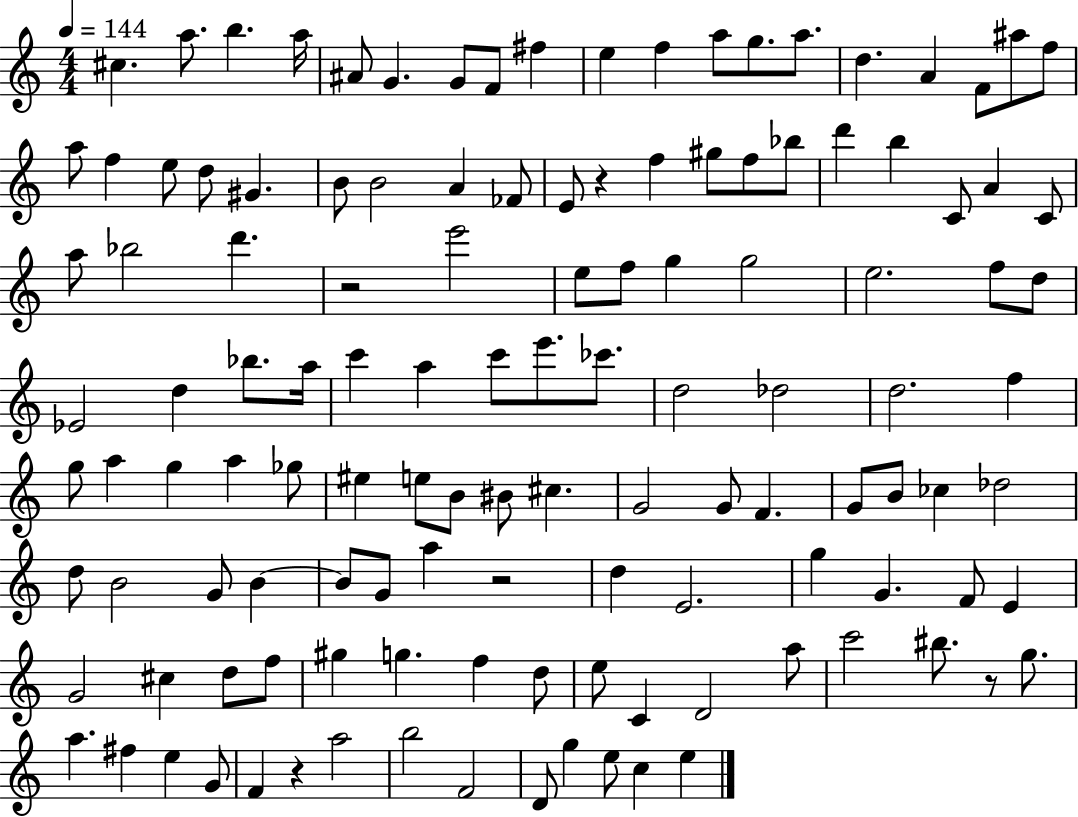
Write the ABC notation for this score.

X:1
T:
M:4/4
L:1/8
Q:1/4=144
K:C
^c3 a3/2 b3 a/2 | ^A G3 G F ^f2 | e2 f2 a g3/2 a3/2 | d3 A2 F ^a f |
a f2 e d ^G3 | B B4 A2 _F | E z2 f2 ^g f _b | d'2 b2 C A2 C |
a _b4 d'3 | z4 e'4 | e f g2 g4 | e6 f d |
_E4 d2 _b3/2 a/2 | c'2 a2 c' e'3/2 _c'3/2 | d4 _d4 | d6 f2 |
g a2 g2 a2 _g | ^e2 =e B ^B ^c3 | G4 G F3 | G B _c2 _d4 |
d B4 G B2- | B G a2 z4 | d2 E6 | g2 G3 F E2 |
G4 ^c2 d f | ^g2 =g3 f2 d | e C2 D4 a | c'4 ^b3/2 z g3/2 |
a3 ^f2 e2 G | F2 z2 a4 | b4 F4 | D g2 e c2 e2 |]